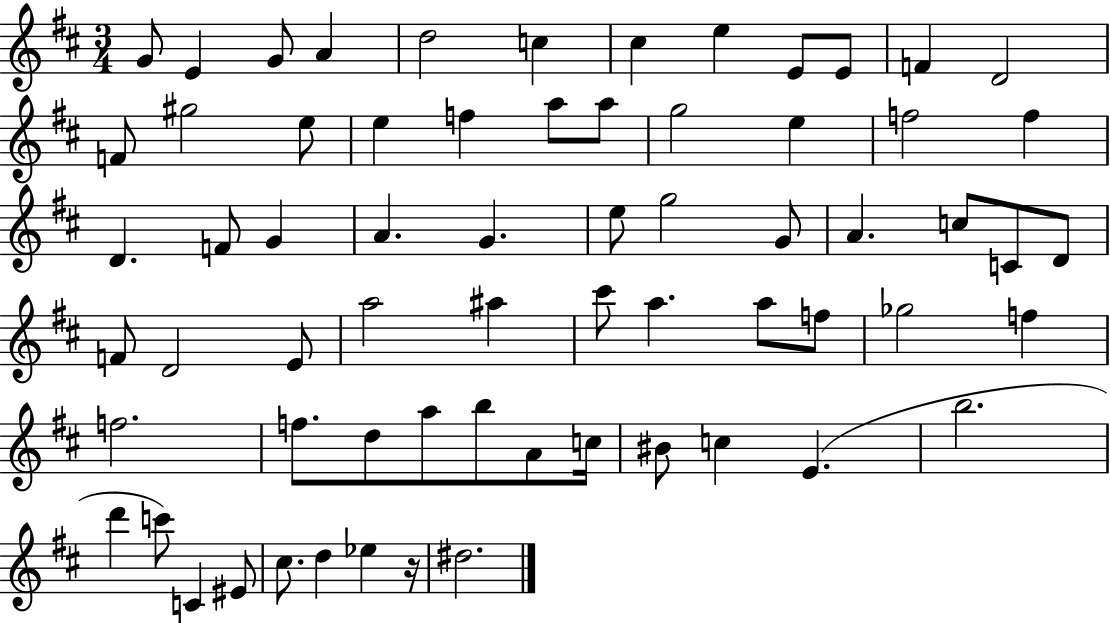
G4/e E4/q G4/e A4/q D5/h C5/q C#5/q E5/q E4/e E4/e F4/q D4/h F4/e G#5/h E5/e E5/q F5/q A5/e A5/e G5/h E5/q F5/h F5/q D4/q. F4/e G4/q A4/q. G4/q. E5/e G5/h G4/e A4/q. C5/e C4/e D4/e F4/e D4/h E4/e A5/h A#5/q C#6/e A5/q. A5/e F5/e Gb5/h F5/q F5/h. F5/e. D5/e A5/e B5/e A4/e C5/s B#4/e C5/q E4/q. B5/h. D6/q C6/e C4/q E#4/e C#5/e. D5/q Eb5/q R/s D#5/h.